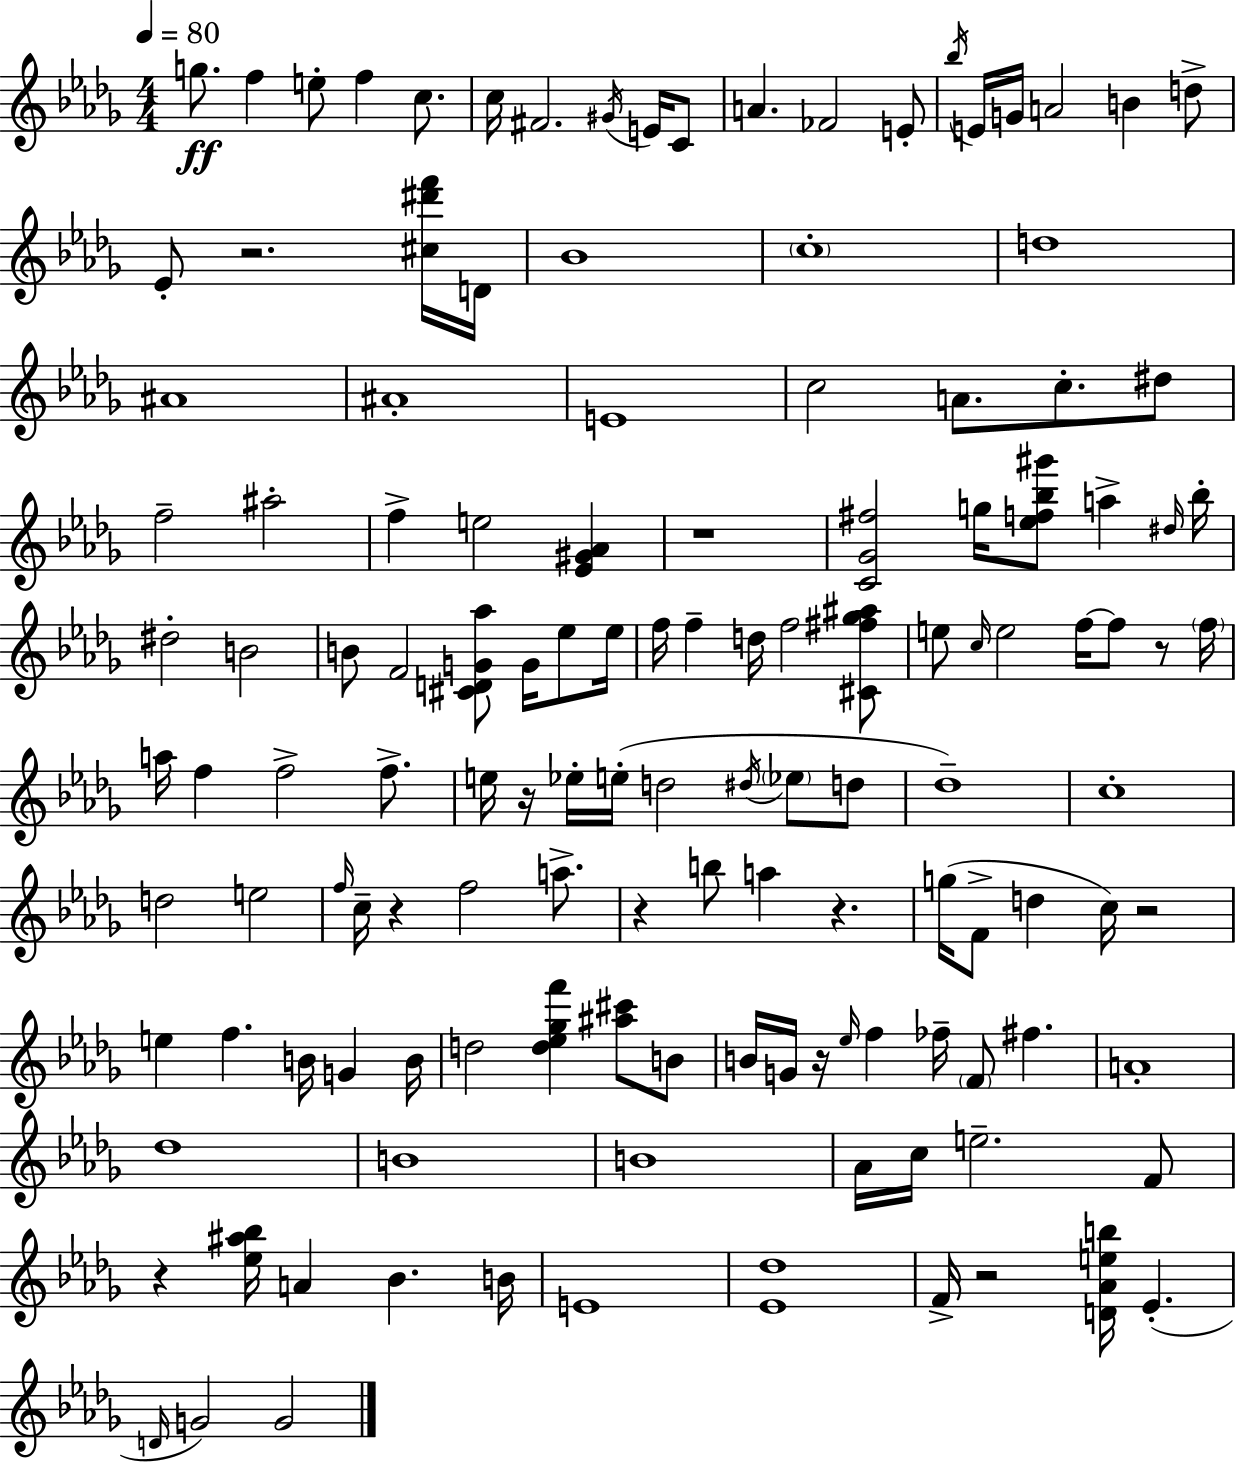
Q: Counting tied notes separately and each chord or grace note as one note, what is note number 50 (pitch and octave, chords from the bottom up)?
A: Eb5